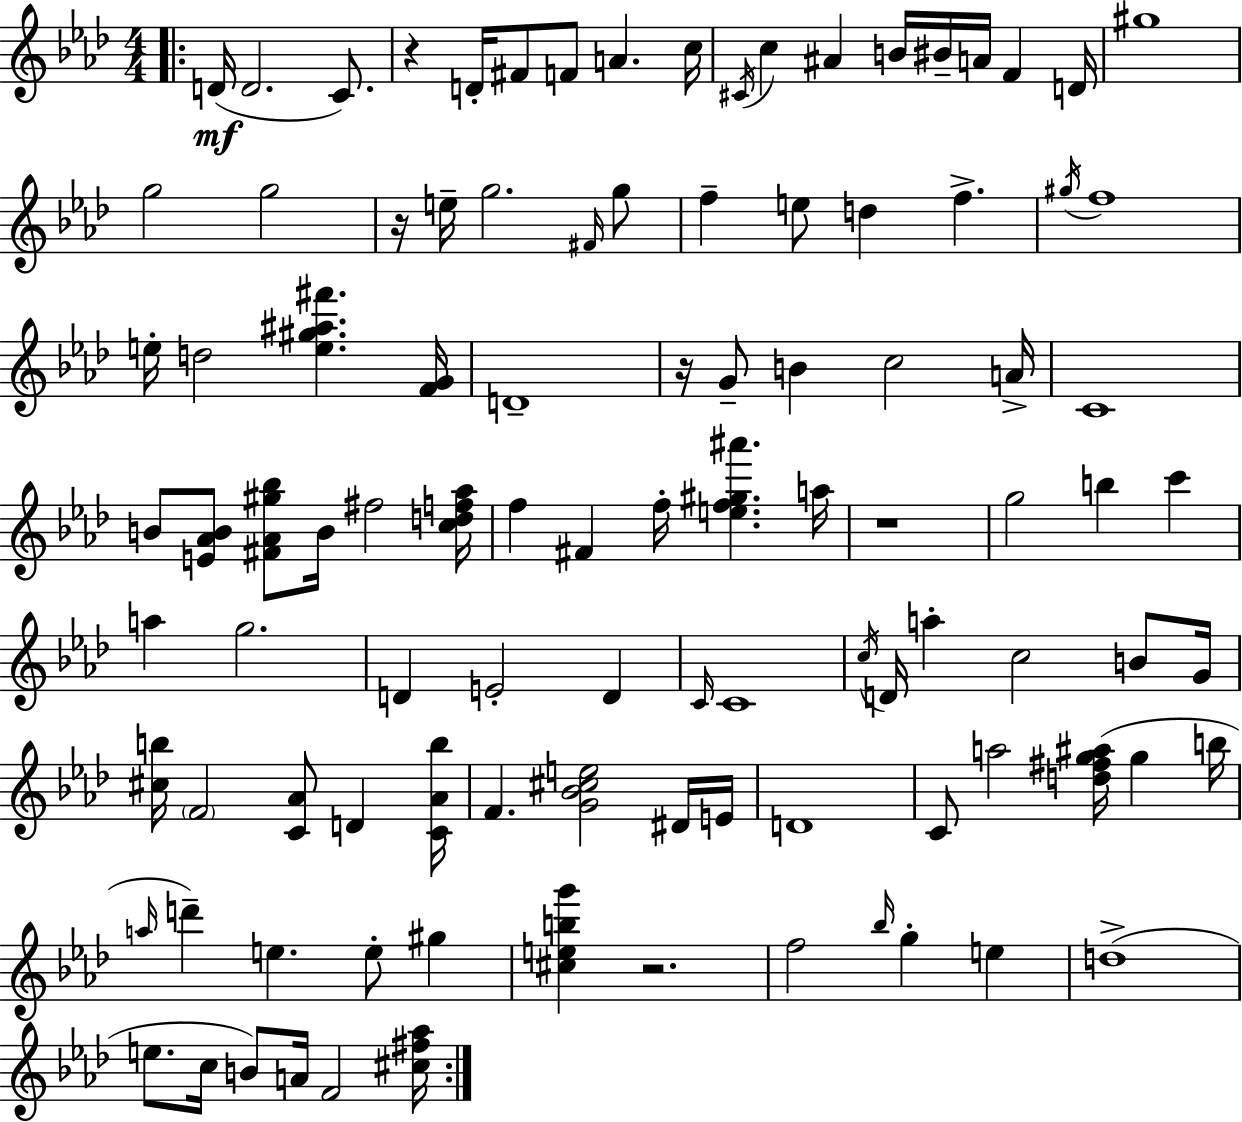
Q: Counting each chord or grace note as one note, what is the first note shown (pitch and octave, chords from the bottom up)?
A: D4